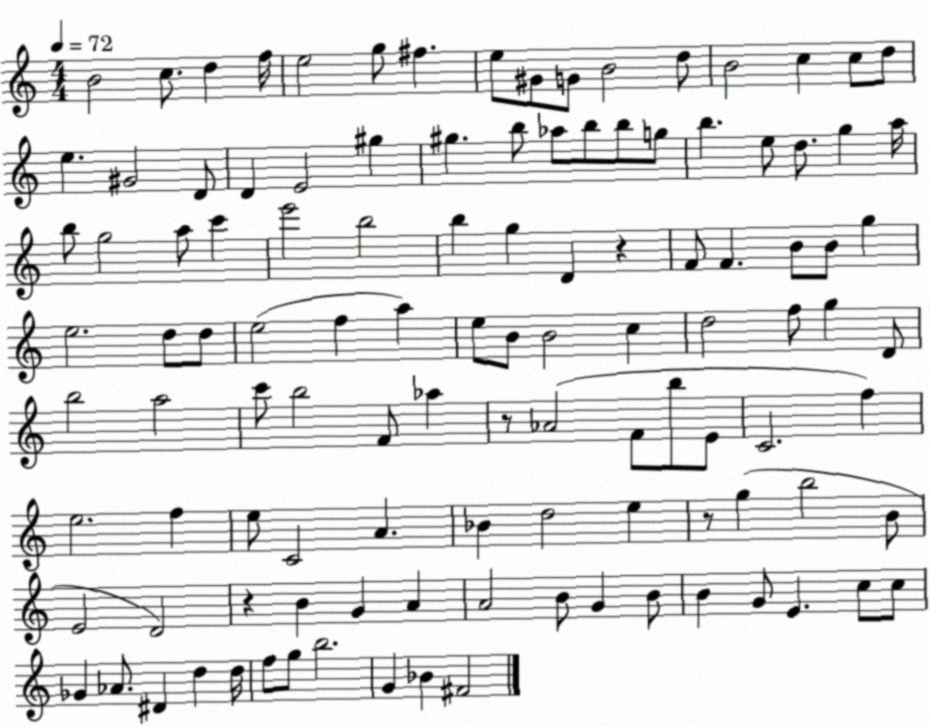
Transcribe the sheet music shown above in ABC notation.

X:1
T:
M:4/4
L:1/8
Q:1/4=72
K:C
B4 c3/2 d2 f/2 | e4 g ^f3 | e ^G =G B4 d | B4 c2 c d |
e3 ^G4 D | D2 E4 ^g2 | ^g3 b _a b b =g | b3 e d3/2 g2 a/2 |
b g4 a c'2 | e'4 b4 | b2 g2 D2 z2 | F F3 B B g2 |
e6 d d | (e4 f2 a2) | e B B4 c2 | d4 f g2 D |
b4 a4 | c' b4 F _a2 | z (_A4 F b E | C6 f2) |
e6 f2 | e C4 A3 | _B2 d4 e2 | z (g2 b4 B |
E4 D4) | z2 B2 G2 A2 | A4 B G2 B | B2 G E3 c c |
_G2 _A3/2 ^D2 =d2 =d/2 | f g b6 | G2 _B2 ^F4 |]